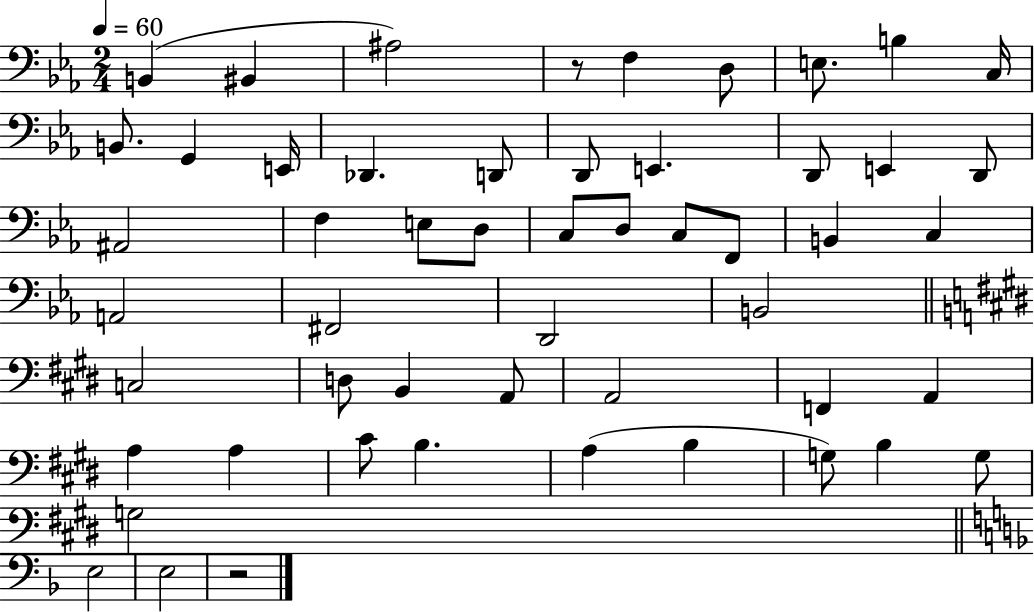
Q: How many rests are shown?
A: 2